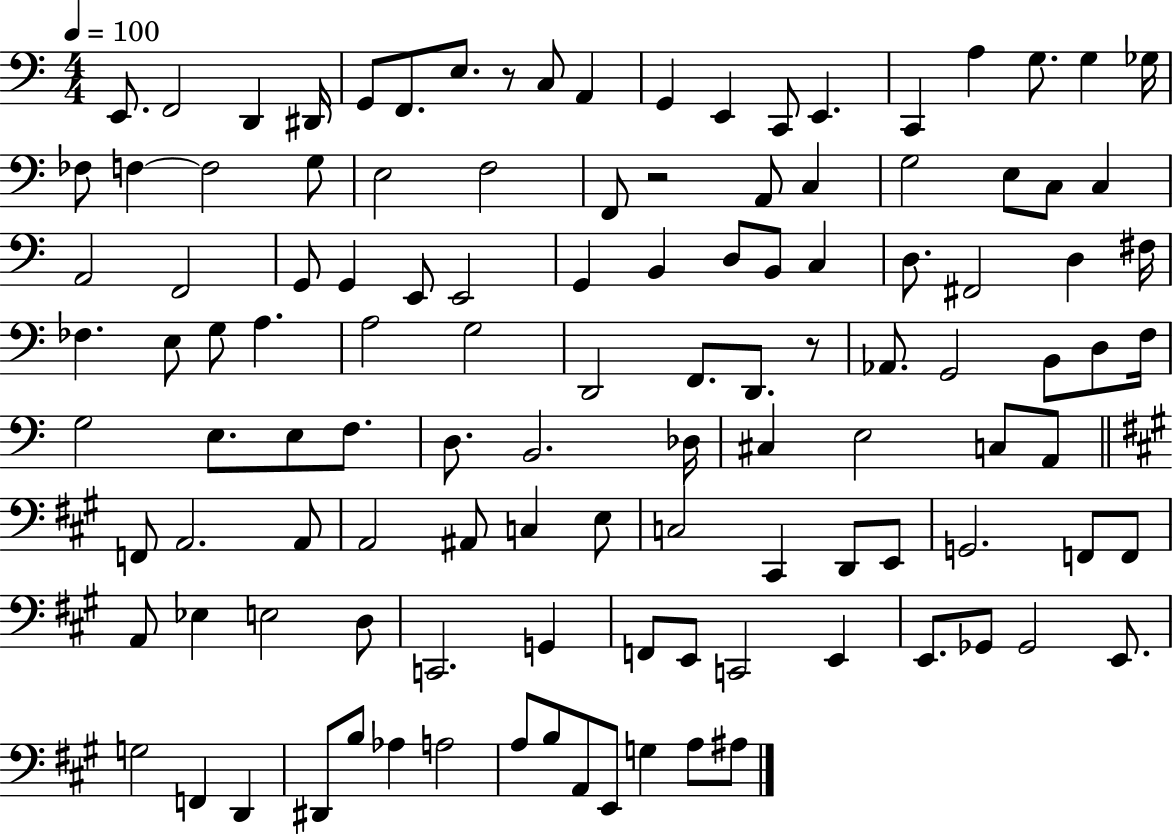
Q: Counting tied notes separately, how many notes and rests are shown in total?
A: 116